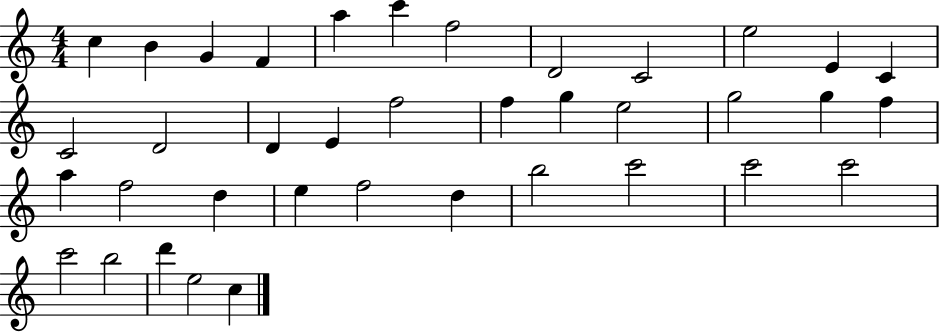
X:1
T:
M:4/4
L:1/8
K:C
c2 B2 G2 F2 | a2 c'2 f4 | D4 C4 | e4 E2 C2 |
C4 D4 | D2 E2 f4 | f2 g2 e4 | g4 g2 f2 |
a2 f4 d2 | e2 f4 d2 | b4 c'4 | c'4 c'4 |
c'4 b4 | d'2 e4 c2 |]